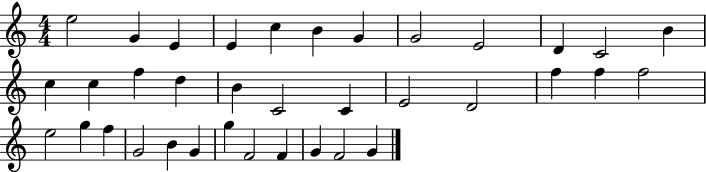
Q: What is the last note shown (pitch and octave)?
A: G4